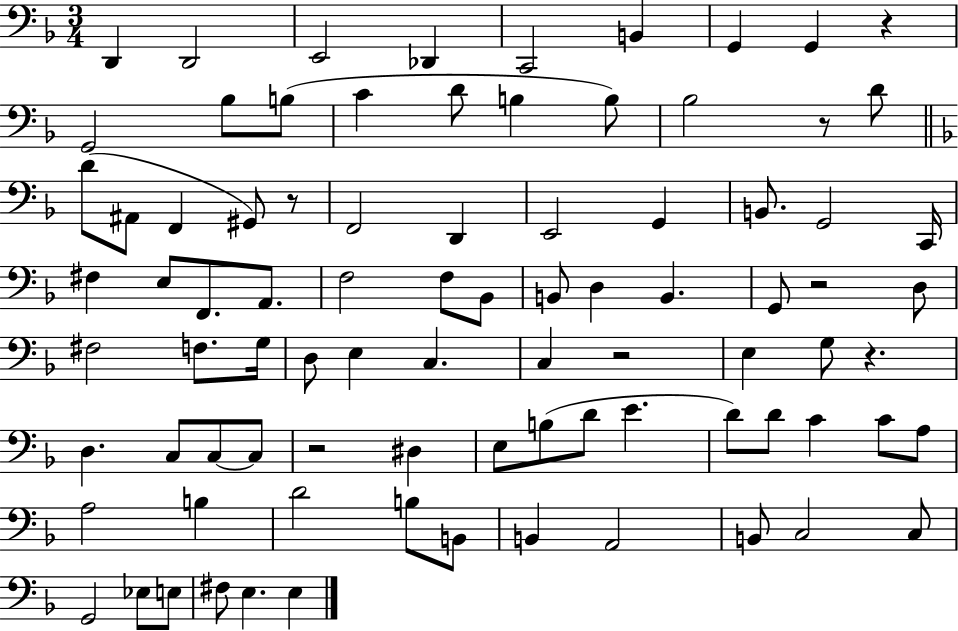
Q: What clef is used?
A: bass